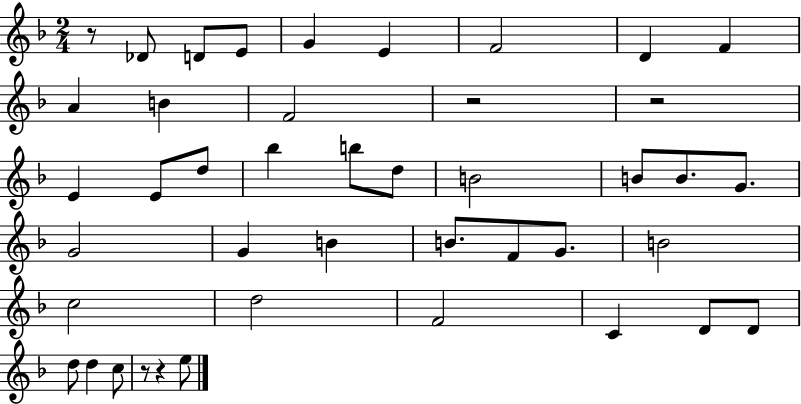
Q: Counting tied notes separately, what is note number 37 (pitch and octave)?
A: C5